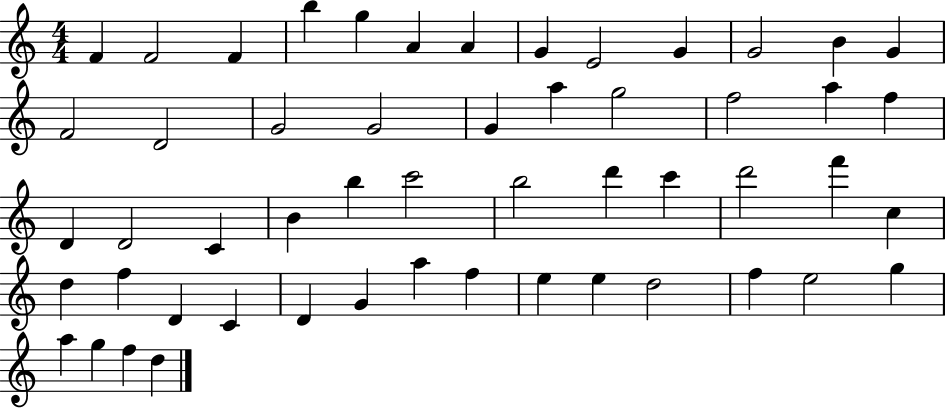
X:1
T:
M:4/4
L:1/8
K:C
F2 F4 F2 | b2 g2 A2 A2 | G2 E4 G2 | G4 B2 G2 |
F4 D4 | G4 G4 | G2 a2 g4 | f4 a2 f2 |
D2 D4 C2 | B2 b2 c'4 | b4 d'2 c'2 | d'4 f'2 c2 |
d2 f2 D2 C2 | D2 G2 a2 f2 | e2 e2 d4 | f2 e4 g2 |
a2 g2 f2 d2 |]